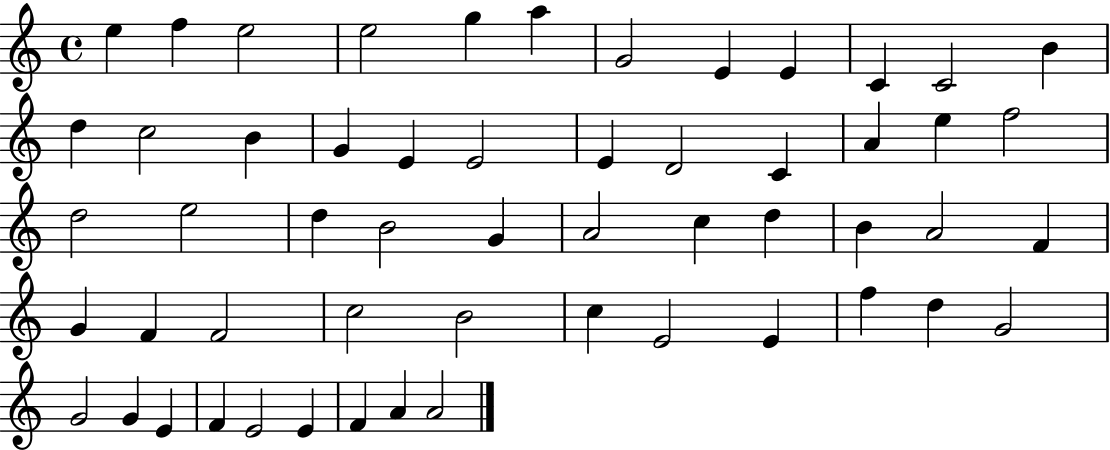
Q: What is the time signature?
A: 4/4